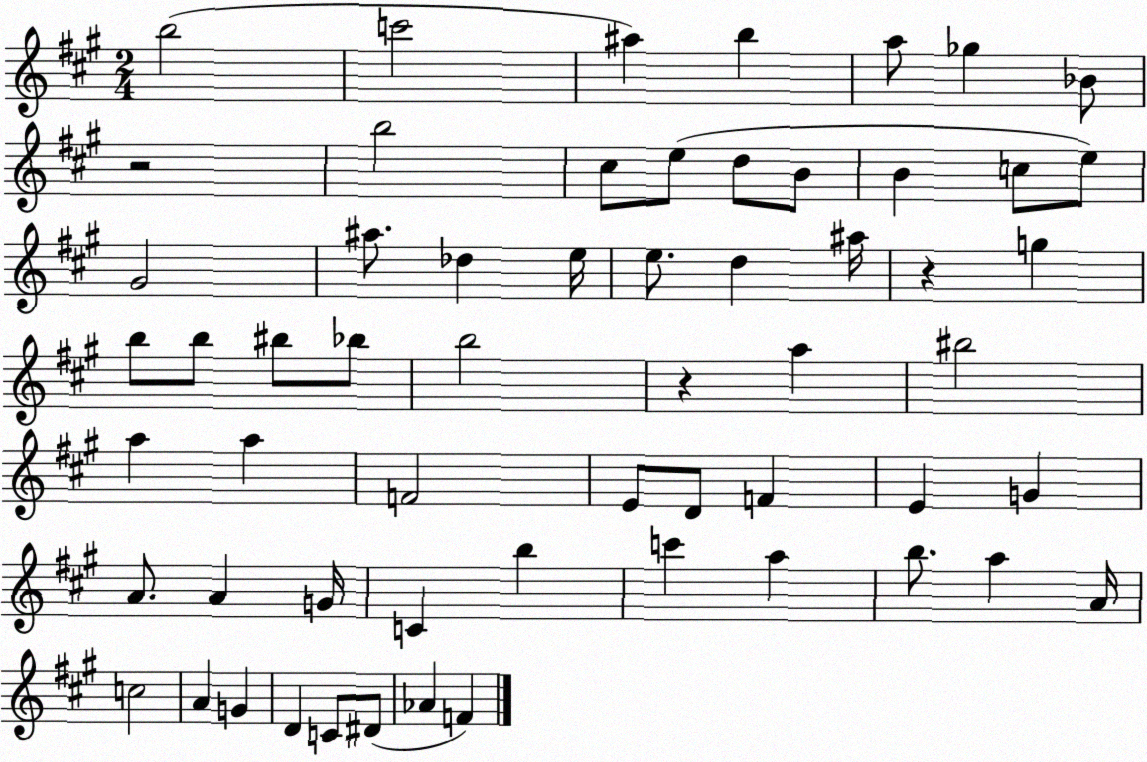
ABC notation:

X:1
T:
M:2/4
L:1/8
K:A
(b4 | =c'4 | ^a2) b2 | a _g2 _B |
z4 | b4 | c (e d B | B2 =c e) |
G4 | ^a3/2 _d2 e/2 | e3/2 d2 ^a/2 | z2 =g2 |
b b ^b _b | b4 | z2 a2 | ^b4 |
a2 a2 | =F4 | E D =F2 | E2 =G2 |
A3/2 A2 =G/2 | =C2 b2 | =c'2 a2 | b3/2 a2 A/2 |
=c4 | A2 =G2 | D2 =C (^D | _A2 =F2) |]